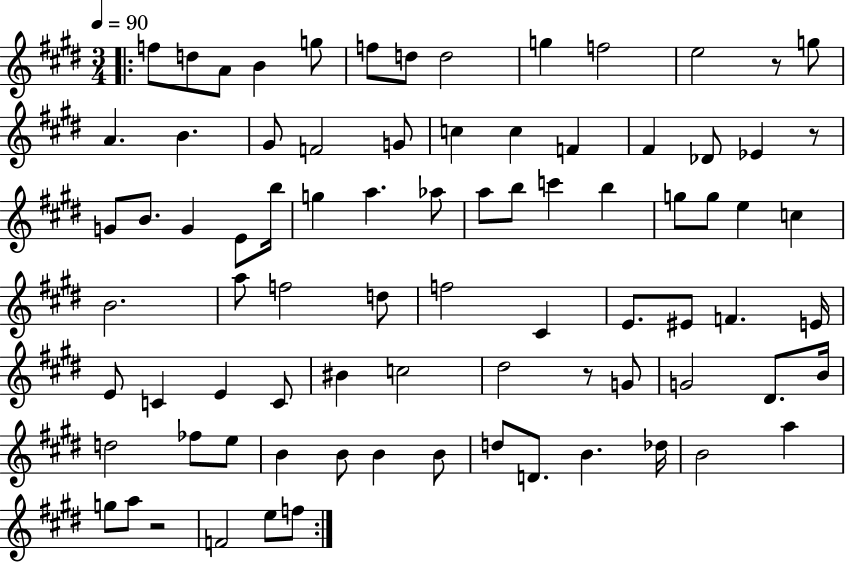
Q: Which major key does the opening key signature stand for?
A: E major